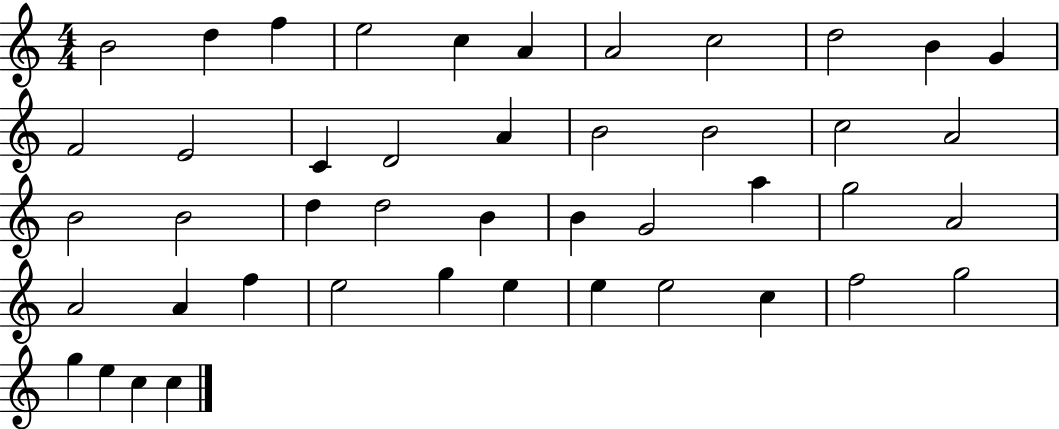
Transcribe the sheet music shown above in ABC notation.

X:1
T:
M:4/4
L:1/8
K:C
B4 d2 f2 | e4 c2 A2 | A4 c4 | d4 B2 G2 |
F4 E4 | C2 D4 A2 | B4 B4 | c4 A4 |
B4 B4 | d2 d4 B2 | B2 G4 a2 | g4 A4 |
A4 A2 f2 | e4 g2 e2 | e2 e4 c2 | f4 g4 |
g2 e2 c2 c2 |]